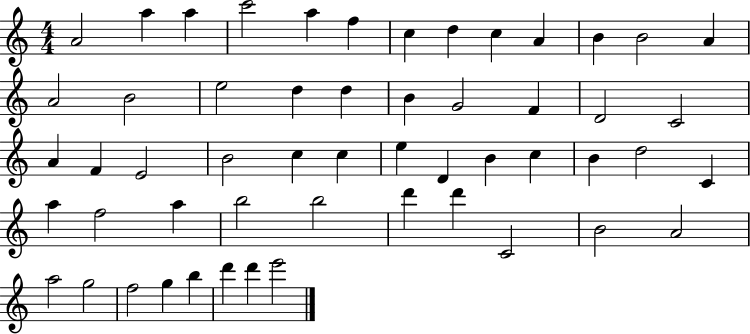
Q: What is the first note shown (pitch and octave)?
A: A4